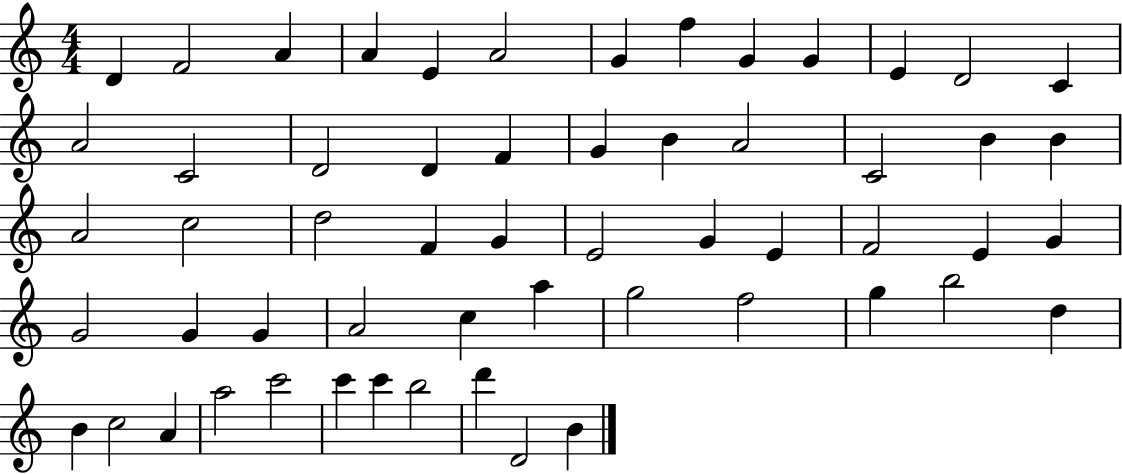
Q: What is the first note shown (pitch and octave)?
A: D4